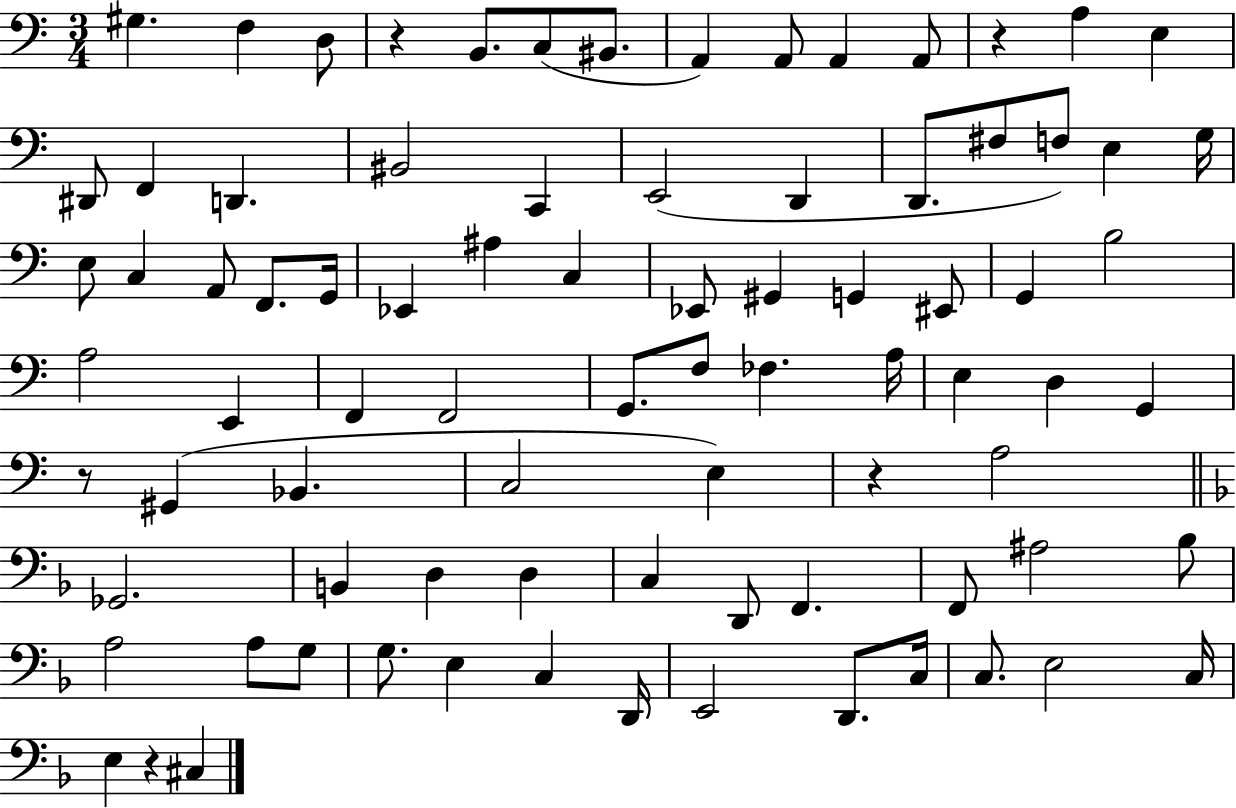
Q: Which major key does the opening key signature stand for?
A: C major